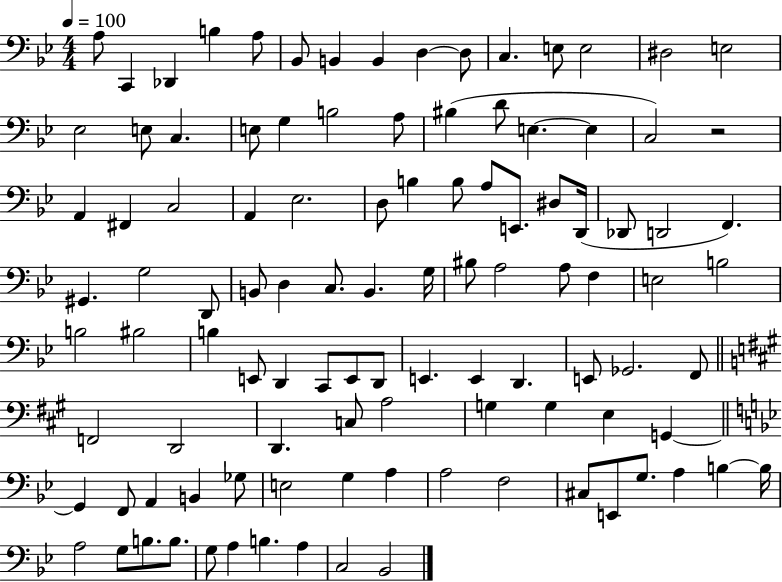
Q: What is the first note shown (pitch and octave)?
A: A3